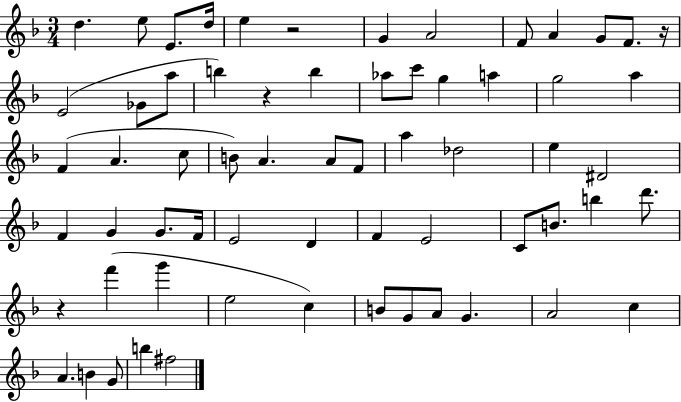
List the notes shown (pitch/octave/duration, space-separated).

D5/q. E5/e E4/e. D5/s E5/q R/h G4/q A4/h F4/e A4/q G4/e F4/e. R/s E4/h Gb4/e A5/e B5/q R/q B5/q Ab5/e C6/e G5/q A5/q G5/h A5/q F4/q A4/q. C5/e B4/e A4/q. A4/e F4/e A5/q Db5/h E5/q D#4/h F4/q G4/q G4/e. F4/s E4/h D4/q F4/q E4/h C4/e B4/e. B5/q D6/e. R/q F6/q G6/q E5/h C5/q B4/e G4/e A4/e G4/q. A4/h C5/q A4/q. B4/q G4/e B5/q F#5/h